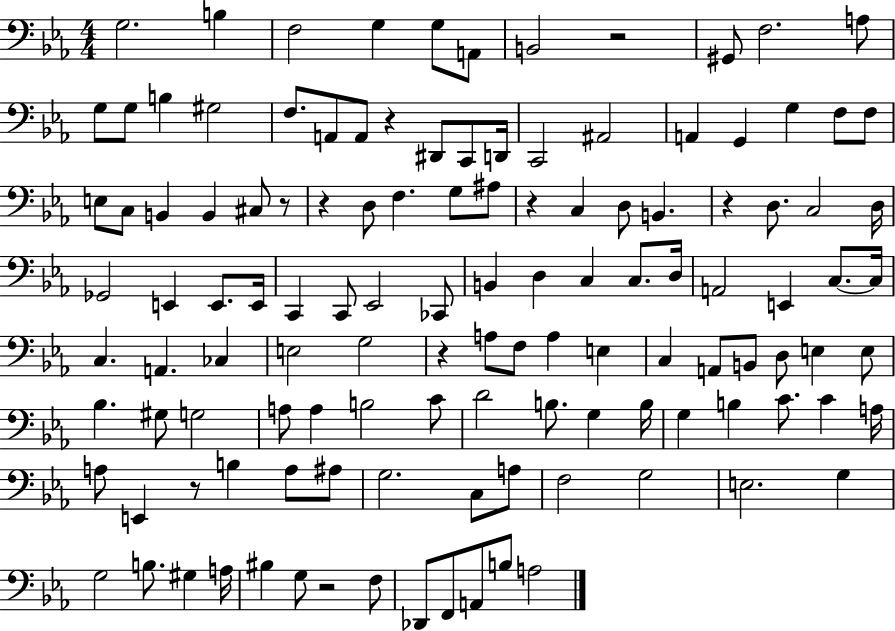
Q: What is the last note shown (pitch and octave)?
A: A3